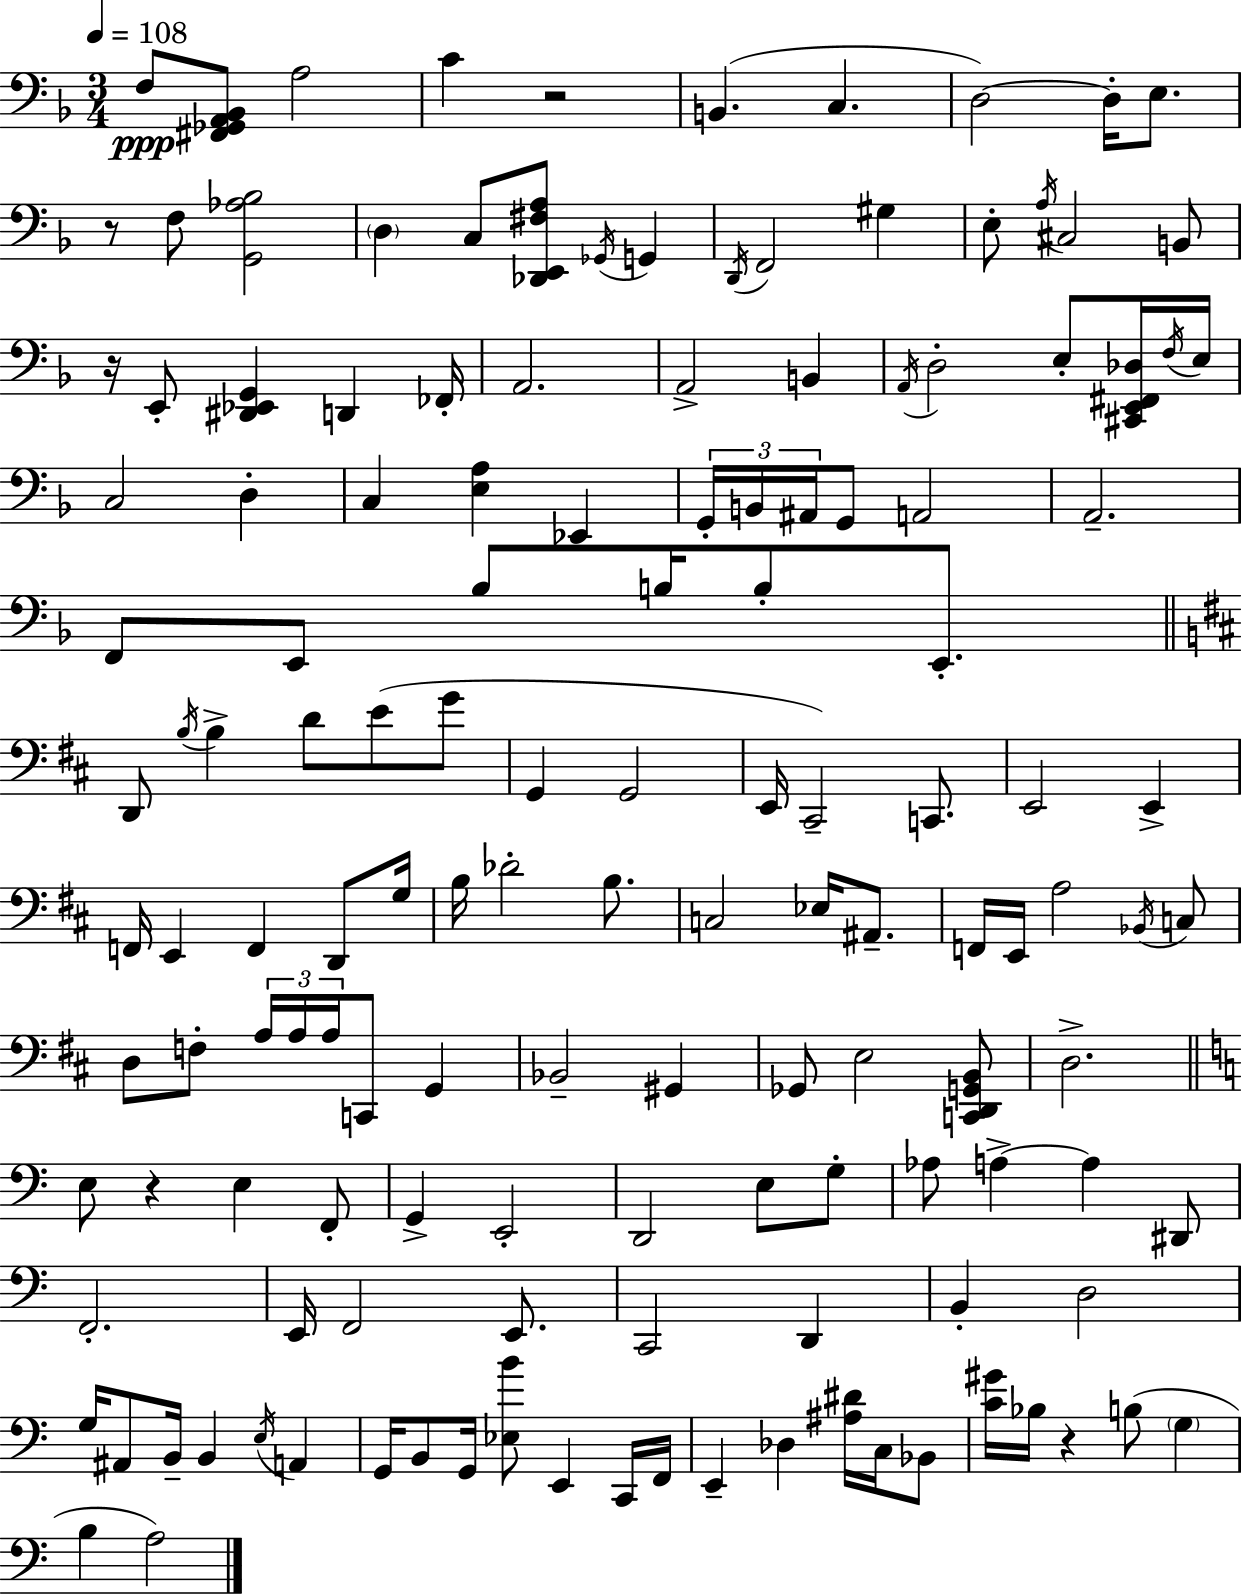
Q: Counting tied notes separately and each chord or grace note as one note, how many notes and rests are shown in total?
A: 144